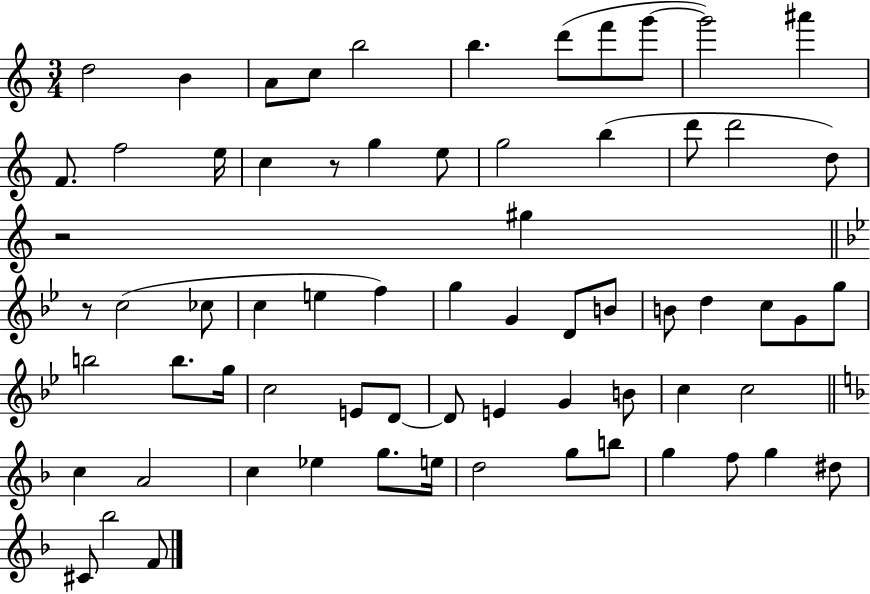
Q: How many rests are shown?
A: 3